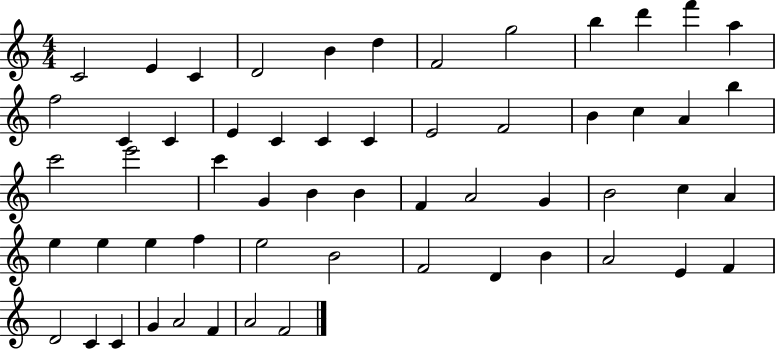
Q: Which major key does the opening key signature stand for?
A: C major